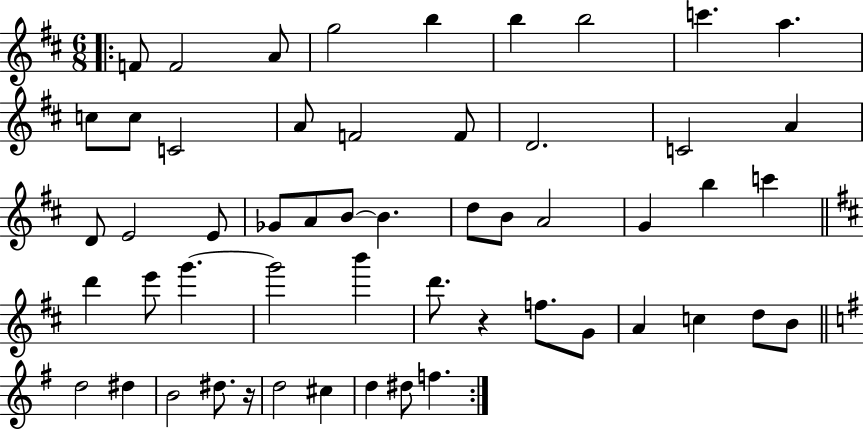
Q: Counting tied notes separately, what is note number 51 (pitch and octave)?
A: D#5